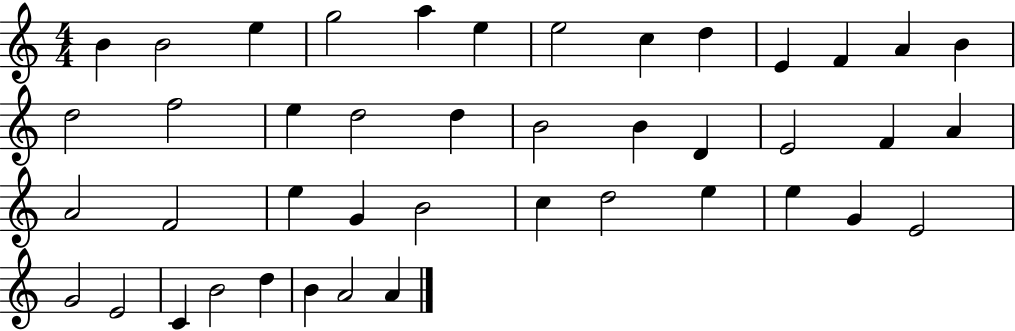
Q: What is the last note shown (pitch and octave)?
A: A4